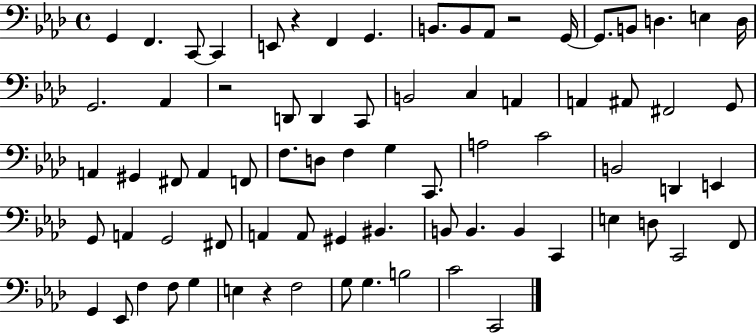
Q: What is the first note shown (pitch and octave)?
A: G2